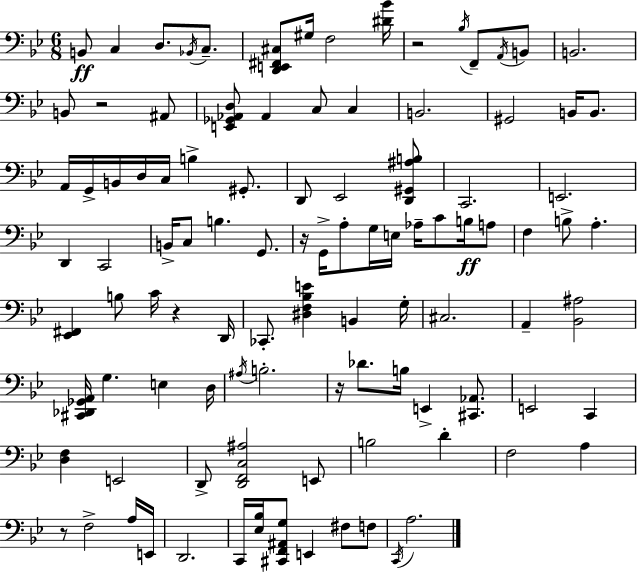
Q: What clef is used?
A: bass